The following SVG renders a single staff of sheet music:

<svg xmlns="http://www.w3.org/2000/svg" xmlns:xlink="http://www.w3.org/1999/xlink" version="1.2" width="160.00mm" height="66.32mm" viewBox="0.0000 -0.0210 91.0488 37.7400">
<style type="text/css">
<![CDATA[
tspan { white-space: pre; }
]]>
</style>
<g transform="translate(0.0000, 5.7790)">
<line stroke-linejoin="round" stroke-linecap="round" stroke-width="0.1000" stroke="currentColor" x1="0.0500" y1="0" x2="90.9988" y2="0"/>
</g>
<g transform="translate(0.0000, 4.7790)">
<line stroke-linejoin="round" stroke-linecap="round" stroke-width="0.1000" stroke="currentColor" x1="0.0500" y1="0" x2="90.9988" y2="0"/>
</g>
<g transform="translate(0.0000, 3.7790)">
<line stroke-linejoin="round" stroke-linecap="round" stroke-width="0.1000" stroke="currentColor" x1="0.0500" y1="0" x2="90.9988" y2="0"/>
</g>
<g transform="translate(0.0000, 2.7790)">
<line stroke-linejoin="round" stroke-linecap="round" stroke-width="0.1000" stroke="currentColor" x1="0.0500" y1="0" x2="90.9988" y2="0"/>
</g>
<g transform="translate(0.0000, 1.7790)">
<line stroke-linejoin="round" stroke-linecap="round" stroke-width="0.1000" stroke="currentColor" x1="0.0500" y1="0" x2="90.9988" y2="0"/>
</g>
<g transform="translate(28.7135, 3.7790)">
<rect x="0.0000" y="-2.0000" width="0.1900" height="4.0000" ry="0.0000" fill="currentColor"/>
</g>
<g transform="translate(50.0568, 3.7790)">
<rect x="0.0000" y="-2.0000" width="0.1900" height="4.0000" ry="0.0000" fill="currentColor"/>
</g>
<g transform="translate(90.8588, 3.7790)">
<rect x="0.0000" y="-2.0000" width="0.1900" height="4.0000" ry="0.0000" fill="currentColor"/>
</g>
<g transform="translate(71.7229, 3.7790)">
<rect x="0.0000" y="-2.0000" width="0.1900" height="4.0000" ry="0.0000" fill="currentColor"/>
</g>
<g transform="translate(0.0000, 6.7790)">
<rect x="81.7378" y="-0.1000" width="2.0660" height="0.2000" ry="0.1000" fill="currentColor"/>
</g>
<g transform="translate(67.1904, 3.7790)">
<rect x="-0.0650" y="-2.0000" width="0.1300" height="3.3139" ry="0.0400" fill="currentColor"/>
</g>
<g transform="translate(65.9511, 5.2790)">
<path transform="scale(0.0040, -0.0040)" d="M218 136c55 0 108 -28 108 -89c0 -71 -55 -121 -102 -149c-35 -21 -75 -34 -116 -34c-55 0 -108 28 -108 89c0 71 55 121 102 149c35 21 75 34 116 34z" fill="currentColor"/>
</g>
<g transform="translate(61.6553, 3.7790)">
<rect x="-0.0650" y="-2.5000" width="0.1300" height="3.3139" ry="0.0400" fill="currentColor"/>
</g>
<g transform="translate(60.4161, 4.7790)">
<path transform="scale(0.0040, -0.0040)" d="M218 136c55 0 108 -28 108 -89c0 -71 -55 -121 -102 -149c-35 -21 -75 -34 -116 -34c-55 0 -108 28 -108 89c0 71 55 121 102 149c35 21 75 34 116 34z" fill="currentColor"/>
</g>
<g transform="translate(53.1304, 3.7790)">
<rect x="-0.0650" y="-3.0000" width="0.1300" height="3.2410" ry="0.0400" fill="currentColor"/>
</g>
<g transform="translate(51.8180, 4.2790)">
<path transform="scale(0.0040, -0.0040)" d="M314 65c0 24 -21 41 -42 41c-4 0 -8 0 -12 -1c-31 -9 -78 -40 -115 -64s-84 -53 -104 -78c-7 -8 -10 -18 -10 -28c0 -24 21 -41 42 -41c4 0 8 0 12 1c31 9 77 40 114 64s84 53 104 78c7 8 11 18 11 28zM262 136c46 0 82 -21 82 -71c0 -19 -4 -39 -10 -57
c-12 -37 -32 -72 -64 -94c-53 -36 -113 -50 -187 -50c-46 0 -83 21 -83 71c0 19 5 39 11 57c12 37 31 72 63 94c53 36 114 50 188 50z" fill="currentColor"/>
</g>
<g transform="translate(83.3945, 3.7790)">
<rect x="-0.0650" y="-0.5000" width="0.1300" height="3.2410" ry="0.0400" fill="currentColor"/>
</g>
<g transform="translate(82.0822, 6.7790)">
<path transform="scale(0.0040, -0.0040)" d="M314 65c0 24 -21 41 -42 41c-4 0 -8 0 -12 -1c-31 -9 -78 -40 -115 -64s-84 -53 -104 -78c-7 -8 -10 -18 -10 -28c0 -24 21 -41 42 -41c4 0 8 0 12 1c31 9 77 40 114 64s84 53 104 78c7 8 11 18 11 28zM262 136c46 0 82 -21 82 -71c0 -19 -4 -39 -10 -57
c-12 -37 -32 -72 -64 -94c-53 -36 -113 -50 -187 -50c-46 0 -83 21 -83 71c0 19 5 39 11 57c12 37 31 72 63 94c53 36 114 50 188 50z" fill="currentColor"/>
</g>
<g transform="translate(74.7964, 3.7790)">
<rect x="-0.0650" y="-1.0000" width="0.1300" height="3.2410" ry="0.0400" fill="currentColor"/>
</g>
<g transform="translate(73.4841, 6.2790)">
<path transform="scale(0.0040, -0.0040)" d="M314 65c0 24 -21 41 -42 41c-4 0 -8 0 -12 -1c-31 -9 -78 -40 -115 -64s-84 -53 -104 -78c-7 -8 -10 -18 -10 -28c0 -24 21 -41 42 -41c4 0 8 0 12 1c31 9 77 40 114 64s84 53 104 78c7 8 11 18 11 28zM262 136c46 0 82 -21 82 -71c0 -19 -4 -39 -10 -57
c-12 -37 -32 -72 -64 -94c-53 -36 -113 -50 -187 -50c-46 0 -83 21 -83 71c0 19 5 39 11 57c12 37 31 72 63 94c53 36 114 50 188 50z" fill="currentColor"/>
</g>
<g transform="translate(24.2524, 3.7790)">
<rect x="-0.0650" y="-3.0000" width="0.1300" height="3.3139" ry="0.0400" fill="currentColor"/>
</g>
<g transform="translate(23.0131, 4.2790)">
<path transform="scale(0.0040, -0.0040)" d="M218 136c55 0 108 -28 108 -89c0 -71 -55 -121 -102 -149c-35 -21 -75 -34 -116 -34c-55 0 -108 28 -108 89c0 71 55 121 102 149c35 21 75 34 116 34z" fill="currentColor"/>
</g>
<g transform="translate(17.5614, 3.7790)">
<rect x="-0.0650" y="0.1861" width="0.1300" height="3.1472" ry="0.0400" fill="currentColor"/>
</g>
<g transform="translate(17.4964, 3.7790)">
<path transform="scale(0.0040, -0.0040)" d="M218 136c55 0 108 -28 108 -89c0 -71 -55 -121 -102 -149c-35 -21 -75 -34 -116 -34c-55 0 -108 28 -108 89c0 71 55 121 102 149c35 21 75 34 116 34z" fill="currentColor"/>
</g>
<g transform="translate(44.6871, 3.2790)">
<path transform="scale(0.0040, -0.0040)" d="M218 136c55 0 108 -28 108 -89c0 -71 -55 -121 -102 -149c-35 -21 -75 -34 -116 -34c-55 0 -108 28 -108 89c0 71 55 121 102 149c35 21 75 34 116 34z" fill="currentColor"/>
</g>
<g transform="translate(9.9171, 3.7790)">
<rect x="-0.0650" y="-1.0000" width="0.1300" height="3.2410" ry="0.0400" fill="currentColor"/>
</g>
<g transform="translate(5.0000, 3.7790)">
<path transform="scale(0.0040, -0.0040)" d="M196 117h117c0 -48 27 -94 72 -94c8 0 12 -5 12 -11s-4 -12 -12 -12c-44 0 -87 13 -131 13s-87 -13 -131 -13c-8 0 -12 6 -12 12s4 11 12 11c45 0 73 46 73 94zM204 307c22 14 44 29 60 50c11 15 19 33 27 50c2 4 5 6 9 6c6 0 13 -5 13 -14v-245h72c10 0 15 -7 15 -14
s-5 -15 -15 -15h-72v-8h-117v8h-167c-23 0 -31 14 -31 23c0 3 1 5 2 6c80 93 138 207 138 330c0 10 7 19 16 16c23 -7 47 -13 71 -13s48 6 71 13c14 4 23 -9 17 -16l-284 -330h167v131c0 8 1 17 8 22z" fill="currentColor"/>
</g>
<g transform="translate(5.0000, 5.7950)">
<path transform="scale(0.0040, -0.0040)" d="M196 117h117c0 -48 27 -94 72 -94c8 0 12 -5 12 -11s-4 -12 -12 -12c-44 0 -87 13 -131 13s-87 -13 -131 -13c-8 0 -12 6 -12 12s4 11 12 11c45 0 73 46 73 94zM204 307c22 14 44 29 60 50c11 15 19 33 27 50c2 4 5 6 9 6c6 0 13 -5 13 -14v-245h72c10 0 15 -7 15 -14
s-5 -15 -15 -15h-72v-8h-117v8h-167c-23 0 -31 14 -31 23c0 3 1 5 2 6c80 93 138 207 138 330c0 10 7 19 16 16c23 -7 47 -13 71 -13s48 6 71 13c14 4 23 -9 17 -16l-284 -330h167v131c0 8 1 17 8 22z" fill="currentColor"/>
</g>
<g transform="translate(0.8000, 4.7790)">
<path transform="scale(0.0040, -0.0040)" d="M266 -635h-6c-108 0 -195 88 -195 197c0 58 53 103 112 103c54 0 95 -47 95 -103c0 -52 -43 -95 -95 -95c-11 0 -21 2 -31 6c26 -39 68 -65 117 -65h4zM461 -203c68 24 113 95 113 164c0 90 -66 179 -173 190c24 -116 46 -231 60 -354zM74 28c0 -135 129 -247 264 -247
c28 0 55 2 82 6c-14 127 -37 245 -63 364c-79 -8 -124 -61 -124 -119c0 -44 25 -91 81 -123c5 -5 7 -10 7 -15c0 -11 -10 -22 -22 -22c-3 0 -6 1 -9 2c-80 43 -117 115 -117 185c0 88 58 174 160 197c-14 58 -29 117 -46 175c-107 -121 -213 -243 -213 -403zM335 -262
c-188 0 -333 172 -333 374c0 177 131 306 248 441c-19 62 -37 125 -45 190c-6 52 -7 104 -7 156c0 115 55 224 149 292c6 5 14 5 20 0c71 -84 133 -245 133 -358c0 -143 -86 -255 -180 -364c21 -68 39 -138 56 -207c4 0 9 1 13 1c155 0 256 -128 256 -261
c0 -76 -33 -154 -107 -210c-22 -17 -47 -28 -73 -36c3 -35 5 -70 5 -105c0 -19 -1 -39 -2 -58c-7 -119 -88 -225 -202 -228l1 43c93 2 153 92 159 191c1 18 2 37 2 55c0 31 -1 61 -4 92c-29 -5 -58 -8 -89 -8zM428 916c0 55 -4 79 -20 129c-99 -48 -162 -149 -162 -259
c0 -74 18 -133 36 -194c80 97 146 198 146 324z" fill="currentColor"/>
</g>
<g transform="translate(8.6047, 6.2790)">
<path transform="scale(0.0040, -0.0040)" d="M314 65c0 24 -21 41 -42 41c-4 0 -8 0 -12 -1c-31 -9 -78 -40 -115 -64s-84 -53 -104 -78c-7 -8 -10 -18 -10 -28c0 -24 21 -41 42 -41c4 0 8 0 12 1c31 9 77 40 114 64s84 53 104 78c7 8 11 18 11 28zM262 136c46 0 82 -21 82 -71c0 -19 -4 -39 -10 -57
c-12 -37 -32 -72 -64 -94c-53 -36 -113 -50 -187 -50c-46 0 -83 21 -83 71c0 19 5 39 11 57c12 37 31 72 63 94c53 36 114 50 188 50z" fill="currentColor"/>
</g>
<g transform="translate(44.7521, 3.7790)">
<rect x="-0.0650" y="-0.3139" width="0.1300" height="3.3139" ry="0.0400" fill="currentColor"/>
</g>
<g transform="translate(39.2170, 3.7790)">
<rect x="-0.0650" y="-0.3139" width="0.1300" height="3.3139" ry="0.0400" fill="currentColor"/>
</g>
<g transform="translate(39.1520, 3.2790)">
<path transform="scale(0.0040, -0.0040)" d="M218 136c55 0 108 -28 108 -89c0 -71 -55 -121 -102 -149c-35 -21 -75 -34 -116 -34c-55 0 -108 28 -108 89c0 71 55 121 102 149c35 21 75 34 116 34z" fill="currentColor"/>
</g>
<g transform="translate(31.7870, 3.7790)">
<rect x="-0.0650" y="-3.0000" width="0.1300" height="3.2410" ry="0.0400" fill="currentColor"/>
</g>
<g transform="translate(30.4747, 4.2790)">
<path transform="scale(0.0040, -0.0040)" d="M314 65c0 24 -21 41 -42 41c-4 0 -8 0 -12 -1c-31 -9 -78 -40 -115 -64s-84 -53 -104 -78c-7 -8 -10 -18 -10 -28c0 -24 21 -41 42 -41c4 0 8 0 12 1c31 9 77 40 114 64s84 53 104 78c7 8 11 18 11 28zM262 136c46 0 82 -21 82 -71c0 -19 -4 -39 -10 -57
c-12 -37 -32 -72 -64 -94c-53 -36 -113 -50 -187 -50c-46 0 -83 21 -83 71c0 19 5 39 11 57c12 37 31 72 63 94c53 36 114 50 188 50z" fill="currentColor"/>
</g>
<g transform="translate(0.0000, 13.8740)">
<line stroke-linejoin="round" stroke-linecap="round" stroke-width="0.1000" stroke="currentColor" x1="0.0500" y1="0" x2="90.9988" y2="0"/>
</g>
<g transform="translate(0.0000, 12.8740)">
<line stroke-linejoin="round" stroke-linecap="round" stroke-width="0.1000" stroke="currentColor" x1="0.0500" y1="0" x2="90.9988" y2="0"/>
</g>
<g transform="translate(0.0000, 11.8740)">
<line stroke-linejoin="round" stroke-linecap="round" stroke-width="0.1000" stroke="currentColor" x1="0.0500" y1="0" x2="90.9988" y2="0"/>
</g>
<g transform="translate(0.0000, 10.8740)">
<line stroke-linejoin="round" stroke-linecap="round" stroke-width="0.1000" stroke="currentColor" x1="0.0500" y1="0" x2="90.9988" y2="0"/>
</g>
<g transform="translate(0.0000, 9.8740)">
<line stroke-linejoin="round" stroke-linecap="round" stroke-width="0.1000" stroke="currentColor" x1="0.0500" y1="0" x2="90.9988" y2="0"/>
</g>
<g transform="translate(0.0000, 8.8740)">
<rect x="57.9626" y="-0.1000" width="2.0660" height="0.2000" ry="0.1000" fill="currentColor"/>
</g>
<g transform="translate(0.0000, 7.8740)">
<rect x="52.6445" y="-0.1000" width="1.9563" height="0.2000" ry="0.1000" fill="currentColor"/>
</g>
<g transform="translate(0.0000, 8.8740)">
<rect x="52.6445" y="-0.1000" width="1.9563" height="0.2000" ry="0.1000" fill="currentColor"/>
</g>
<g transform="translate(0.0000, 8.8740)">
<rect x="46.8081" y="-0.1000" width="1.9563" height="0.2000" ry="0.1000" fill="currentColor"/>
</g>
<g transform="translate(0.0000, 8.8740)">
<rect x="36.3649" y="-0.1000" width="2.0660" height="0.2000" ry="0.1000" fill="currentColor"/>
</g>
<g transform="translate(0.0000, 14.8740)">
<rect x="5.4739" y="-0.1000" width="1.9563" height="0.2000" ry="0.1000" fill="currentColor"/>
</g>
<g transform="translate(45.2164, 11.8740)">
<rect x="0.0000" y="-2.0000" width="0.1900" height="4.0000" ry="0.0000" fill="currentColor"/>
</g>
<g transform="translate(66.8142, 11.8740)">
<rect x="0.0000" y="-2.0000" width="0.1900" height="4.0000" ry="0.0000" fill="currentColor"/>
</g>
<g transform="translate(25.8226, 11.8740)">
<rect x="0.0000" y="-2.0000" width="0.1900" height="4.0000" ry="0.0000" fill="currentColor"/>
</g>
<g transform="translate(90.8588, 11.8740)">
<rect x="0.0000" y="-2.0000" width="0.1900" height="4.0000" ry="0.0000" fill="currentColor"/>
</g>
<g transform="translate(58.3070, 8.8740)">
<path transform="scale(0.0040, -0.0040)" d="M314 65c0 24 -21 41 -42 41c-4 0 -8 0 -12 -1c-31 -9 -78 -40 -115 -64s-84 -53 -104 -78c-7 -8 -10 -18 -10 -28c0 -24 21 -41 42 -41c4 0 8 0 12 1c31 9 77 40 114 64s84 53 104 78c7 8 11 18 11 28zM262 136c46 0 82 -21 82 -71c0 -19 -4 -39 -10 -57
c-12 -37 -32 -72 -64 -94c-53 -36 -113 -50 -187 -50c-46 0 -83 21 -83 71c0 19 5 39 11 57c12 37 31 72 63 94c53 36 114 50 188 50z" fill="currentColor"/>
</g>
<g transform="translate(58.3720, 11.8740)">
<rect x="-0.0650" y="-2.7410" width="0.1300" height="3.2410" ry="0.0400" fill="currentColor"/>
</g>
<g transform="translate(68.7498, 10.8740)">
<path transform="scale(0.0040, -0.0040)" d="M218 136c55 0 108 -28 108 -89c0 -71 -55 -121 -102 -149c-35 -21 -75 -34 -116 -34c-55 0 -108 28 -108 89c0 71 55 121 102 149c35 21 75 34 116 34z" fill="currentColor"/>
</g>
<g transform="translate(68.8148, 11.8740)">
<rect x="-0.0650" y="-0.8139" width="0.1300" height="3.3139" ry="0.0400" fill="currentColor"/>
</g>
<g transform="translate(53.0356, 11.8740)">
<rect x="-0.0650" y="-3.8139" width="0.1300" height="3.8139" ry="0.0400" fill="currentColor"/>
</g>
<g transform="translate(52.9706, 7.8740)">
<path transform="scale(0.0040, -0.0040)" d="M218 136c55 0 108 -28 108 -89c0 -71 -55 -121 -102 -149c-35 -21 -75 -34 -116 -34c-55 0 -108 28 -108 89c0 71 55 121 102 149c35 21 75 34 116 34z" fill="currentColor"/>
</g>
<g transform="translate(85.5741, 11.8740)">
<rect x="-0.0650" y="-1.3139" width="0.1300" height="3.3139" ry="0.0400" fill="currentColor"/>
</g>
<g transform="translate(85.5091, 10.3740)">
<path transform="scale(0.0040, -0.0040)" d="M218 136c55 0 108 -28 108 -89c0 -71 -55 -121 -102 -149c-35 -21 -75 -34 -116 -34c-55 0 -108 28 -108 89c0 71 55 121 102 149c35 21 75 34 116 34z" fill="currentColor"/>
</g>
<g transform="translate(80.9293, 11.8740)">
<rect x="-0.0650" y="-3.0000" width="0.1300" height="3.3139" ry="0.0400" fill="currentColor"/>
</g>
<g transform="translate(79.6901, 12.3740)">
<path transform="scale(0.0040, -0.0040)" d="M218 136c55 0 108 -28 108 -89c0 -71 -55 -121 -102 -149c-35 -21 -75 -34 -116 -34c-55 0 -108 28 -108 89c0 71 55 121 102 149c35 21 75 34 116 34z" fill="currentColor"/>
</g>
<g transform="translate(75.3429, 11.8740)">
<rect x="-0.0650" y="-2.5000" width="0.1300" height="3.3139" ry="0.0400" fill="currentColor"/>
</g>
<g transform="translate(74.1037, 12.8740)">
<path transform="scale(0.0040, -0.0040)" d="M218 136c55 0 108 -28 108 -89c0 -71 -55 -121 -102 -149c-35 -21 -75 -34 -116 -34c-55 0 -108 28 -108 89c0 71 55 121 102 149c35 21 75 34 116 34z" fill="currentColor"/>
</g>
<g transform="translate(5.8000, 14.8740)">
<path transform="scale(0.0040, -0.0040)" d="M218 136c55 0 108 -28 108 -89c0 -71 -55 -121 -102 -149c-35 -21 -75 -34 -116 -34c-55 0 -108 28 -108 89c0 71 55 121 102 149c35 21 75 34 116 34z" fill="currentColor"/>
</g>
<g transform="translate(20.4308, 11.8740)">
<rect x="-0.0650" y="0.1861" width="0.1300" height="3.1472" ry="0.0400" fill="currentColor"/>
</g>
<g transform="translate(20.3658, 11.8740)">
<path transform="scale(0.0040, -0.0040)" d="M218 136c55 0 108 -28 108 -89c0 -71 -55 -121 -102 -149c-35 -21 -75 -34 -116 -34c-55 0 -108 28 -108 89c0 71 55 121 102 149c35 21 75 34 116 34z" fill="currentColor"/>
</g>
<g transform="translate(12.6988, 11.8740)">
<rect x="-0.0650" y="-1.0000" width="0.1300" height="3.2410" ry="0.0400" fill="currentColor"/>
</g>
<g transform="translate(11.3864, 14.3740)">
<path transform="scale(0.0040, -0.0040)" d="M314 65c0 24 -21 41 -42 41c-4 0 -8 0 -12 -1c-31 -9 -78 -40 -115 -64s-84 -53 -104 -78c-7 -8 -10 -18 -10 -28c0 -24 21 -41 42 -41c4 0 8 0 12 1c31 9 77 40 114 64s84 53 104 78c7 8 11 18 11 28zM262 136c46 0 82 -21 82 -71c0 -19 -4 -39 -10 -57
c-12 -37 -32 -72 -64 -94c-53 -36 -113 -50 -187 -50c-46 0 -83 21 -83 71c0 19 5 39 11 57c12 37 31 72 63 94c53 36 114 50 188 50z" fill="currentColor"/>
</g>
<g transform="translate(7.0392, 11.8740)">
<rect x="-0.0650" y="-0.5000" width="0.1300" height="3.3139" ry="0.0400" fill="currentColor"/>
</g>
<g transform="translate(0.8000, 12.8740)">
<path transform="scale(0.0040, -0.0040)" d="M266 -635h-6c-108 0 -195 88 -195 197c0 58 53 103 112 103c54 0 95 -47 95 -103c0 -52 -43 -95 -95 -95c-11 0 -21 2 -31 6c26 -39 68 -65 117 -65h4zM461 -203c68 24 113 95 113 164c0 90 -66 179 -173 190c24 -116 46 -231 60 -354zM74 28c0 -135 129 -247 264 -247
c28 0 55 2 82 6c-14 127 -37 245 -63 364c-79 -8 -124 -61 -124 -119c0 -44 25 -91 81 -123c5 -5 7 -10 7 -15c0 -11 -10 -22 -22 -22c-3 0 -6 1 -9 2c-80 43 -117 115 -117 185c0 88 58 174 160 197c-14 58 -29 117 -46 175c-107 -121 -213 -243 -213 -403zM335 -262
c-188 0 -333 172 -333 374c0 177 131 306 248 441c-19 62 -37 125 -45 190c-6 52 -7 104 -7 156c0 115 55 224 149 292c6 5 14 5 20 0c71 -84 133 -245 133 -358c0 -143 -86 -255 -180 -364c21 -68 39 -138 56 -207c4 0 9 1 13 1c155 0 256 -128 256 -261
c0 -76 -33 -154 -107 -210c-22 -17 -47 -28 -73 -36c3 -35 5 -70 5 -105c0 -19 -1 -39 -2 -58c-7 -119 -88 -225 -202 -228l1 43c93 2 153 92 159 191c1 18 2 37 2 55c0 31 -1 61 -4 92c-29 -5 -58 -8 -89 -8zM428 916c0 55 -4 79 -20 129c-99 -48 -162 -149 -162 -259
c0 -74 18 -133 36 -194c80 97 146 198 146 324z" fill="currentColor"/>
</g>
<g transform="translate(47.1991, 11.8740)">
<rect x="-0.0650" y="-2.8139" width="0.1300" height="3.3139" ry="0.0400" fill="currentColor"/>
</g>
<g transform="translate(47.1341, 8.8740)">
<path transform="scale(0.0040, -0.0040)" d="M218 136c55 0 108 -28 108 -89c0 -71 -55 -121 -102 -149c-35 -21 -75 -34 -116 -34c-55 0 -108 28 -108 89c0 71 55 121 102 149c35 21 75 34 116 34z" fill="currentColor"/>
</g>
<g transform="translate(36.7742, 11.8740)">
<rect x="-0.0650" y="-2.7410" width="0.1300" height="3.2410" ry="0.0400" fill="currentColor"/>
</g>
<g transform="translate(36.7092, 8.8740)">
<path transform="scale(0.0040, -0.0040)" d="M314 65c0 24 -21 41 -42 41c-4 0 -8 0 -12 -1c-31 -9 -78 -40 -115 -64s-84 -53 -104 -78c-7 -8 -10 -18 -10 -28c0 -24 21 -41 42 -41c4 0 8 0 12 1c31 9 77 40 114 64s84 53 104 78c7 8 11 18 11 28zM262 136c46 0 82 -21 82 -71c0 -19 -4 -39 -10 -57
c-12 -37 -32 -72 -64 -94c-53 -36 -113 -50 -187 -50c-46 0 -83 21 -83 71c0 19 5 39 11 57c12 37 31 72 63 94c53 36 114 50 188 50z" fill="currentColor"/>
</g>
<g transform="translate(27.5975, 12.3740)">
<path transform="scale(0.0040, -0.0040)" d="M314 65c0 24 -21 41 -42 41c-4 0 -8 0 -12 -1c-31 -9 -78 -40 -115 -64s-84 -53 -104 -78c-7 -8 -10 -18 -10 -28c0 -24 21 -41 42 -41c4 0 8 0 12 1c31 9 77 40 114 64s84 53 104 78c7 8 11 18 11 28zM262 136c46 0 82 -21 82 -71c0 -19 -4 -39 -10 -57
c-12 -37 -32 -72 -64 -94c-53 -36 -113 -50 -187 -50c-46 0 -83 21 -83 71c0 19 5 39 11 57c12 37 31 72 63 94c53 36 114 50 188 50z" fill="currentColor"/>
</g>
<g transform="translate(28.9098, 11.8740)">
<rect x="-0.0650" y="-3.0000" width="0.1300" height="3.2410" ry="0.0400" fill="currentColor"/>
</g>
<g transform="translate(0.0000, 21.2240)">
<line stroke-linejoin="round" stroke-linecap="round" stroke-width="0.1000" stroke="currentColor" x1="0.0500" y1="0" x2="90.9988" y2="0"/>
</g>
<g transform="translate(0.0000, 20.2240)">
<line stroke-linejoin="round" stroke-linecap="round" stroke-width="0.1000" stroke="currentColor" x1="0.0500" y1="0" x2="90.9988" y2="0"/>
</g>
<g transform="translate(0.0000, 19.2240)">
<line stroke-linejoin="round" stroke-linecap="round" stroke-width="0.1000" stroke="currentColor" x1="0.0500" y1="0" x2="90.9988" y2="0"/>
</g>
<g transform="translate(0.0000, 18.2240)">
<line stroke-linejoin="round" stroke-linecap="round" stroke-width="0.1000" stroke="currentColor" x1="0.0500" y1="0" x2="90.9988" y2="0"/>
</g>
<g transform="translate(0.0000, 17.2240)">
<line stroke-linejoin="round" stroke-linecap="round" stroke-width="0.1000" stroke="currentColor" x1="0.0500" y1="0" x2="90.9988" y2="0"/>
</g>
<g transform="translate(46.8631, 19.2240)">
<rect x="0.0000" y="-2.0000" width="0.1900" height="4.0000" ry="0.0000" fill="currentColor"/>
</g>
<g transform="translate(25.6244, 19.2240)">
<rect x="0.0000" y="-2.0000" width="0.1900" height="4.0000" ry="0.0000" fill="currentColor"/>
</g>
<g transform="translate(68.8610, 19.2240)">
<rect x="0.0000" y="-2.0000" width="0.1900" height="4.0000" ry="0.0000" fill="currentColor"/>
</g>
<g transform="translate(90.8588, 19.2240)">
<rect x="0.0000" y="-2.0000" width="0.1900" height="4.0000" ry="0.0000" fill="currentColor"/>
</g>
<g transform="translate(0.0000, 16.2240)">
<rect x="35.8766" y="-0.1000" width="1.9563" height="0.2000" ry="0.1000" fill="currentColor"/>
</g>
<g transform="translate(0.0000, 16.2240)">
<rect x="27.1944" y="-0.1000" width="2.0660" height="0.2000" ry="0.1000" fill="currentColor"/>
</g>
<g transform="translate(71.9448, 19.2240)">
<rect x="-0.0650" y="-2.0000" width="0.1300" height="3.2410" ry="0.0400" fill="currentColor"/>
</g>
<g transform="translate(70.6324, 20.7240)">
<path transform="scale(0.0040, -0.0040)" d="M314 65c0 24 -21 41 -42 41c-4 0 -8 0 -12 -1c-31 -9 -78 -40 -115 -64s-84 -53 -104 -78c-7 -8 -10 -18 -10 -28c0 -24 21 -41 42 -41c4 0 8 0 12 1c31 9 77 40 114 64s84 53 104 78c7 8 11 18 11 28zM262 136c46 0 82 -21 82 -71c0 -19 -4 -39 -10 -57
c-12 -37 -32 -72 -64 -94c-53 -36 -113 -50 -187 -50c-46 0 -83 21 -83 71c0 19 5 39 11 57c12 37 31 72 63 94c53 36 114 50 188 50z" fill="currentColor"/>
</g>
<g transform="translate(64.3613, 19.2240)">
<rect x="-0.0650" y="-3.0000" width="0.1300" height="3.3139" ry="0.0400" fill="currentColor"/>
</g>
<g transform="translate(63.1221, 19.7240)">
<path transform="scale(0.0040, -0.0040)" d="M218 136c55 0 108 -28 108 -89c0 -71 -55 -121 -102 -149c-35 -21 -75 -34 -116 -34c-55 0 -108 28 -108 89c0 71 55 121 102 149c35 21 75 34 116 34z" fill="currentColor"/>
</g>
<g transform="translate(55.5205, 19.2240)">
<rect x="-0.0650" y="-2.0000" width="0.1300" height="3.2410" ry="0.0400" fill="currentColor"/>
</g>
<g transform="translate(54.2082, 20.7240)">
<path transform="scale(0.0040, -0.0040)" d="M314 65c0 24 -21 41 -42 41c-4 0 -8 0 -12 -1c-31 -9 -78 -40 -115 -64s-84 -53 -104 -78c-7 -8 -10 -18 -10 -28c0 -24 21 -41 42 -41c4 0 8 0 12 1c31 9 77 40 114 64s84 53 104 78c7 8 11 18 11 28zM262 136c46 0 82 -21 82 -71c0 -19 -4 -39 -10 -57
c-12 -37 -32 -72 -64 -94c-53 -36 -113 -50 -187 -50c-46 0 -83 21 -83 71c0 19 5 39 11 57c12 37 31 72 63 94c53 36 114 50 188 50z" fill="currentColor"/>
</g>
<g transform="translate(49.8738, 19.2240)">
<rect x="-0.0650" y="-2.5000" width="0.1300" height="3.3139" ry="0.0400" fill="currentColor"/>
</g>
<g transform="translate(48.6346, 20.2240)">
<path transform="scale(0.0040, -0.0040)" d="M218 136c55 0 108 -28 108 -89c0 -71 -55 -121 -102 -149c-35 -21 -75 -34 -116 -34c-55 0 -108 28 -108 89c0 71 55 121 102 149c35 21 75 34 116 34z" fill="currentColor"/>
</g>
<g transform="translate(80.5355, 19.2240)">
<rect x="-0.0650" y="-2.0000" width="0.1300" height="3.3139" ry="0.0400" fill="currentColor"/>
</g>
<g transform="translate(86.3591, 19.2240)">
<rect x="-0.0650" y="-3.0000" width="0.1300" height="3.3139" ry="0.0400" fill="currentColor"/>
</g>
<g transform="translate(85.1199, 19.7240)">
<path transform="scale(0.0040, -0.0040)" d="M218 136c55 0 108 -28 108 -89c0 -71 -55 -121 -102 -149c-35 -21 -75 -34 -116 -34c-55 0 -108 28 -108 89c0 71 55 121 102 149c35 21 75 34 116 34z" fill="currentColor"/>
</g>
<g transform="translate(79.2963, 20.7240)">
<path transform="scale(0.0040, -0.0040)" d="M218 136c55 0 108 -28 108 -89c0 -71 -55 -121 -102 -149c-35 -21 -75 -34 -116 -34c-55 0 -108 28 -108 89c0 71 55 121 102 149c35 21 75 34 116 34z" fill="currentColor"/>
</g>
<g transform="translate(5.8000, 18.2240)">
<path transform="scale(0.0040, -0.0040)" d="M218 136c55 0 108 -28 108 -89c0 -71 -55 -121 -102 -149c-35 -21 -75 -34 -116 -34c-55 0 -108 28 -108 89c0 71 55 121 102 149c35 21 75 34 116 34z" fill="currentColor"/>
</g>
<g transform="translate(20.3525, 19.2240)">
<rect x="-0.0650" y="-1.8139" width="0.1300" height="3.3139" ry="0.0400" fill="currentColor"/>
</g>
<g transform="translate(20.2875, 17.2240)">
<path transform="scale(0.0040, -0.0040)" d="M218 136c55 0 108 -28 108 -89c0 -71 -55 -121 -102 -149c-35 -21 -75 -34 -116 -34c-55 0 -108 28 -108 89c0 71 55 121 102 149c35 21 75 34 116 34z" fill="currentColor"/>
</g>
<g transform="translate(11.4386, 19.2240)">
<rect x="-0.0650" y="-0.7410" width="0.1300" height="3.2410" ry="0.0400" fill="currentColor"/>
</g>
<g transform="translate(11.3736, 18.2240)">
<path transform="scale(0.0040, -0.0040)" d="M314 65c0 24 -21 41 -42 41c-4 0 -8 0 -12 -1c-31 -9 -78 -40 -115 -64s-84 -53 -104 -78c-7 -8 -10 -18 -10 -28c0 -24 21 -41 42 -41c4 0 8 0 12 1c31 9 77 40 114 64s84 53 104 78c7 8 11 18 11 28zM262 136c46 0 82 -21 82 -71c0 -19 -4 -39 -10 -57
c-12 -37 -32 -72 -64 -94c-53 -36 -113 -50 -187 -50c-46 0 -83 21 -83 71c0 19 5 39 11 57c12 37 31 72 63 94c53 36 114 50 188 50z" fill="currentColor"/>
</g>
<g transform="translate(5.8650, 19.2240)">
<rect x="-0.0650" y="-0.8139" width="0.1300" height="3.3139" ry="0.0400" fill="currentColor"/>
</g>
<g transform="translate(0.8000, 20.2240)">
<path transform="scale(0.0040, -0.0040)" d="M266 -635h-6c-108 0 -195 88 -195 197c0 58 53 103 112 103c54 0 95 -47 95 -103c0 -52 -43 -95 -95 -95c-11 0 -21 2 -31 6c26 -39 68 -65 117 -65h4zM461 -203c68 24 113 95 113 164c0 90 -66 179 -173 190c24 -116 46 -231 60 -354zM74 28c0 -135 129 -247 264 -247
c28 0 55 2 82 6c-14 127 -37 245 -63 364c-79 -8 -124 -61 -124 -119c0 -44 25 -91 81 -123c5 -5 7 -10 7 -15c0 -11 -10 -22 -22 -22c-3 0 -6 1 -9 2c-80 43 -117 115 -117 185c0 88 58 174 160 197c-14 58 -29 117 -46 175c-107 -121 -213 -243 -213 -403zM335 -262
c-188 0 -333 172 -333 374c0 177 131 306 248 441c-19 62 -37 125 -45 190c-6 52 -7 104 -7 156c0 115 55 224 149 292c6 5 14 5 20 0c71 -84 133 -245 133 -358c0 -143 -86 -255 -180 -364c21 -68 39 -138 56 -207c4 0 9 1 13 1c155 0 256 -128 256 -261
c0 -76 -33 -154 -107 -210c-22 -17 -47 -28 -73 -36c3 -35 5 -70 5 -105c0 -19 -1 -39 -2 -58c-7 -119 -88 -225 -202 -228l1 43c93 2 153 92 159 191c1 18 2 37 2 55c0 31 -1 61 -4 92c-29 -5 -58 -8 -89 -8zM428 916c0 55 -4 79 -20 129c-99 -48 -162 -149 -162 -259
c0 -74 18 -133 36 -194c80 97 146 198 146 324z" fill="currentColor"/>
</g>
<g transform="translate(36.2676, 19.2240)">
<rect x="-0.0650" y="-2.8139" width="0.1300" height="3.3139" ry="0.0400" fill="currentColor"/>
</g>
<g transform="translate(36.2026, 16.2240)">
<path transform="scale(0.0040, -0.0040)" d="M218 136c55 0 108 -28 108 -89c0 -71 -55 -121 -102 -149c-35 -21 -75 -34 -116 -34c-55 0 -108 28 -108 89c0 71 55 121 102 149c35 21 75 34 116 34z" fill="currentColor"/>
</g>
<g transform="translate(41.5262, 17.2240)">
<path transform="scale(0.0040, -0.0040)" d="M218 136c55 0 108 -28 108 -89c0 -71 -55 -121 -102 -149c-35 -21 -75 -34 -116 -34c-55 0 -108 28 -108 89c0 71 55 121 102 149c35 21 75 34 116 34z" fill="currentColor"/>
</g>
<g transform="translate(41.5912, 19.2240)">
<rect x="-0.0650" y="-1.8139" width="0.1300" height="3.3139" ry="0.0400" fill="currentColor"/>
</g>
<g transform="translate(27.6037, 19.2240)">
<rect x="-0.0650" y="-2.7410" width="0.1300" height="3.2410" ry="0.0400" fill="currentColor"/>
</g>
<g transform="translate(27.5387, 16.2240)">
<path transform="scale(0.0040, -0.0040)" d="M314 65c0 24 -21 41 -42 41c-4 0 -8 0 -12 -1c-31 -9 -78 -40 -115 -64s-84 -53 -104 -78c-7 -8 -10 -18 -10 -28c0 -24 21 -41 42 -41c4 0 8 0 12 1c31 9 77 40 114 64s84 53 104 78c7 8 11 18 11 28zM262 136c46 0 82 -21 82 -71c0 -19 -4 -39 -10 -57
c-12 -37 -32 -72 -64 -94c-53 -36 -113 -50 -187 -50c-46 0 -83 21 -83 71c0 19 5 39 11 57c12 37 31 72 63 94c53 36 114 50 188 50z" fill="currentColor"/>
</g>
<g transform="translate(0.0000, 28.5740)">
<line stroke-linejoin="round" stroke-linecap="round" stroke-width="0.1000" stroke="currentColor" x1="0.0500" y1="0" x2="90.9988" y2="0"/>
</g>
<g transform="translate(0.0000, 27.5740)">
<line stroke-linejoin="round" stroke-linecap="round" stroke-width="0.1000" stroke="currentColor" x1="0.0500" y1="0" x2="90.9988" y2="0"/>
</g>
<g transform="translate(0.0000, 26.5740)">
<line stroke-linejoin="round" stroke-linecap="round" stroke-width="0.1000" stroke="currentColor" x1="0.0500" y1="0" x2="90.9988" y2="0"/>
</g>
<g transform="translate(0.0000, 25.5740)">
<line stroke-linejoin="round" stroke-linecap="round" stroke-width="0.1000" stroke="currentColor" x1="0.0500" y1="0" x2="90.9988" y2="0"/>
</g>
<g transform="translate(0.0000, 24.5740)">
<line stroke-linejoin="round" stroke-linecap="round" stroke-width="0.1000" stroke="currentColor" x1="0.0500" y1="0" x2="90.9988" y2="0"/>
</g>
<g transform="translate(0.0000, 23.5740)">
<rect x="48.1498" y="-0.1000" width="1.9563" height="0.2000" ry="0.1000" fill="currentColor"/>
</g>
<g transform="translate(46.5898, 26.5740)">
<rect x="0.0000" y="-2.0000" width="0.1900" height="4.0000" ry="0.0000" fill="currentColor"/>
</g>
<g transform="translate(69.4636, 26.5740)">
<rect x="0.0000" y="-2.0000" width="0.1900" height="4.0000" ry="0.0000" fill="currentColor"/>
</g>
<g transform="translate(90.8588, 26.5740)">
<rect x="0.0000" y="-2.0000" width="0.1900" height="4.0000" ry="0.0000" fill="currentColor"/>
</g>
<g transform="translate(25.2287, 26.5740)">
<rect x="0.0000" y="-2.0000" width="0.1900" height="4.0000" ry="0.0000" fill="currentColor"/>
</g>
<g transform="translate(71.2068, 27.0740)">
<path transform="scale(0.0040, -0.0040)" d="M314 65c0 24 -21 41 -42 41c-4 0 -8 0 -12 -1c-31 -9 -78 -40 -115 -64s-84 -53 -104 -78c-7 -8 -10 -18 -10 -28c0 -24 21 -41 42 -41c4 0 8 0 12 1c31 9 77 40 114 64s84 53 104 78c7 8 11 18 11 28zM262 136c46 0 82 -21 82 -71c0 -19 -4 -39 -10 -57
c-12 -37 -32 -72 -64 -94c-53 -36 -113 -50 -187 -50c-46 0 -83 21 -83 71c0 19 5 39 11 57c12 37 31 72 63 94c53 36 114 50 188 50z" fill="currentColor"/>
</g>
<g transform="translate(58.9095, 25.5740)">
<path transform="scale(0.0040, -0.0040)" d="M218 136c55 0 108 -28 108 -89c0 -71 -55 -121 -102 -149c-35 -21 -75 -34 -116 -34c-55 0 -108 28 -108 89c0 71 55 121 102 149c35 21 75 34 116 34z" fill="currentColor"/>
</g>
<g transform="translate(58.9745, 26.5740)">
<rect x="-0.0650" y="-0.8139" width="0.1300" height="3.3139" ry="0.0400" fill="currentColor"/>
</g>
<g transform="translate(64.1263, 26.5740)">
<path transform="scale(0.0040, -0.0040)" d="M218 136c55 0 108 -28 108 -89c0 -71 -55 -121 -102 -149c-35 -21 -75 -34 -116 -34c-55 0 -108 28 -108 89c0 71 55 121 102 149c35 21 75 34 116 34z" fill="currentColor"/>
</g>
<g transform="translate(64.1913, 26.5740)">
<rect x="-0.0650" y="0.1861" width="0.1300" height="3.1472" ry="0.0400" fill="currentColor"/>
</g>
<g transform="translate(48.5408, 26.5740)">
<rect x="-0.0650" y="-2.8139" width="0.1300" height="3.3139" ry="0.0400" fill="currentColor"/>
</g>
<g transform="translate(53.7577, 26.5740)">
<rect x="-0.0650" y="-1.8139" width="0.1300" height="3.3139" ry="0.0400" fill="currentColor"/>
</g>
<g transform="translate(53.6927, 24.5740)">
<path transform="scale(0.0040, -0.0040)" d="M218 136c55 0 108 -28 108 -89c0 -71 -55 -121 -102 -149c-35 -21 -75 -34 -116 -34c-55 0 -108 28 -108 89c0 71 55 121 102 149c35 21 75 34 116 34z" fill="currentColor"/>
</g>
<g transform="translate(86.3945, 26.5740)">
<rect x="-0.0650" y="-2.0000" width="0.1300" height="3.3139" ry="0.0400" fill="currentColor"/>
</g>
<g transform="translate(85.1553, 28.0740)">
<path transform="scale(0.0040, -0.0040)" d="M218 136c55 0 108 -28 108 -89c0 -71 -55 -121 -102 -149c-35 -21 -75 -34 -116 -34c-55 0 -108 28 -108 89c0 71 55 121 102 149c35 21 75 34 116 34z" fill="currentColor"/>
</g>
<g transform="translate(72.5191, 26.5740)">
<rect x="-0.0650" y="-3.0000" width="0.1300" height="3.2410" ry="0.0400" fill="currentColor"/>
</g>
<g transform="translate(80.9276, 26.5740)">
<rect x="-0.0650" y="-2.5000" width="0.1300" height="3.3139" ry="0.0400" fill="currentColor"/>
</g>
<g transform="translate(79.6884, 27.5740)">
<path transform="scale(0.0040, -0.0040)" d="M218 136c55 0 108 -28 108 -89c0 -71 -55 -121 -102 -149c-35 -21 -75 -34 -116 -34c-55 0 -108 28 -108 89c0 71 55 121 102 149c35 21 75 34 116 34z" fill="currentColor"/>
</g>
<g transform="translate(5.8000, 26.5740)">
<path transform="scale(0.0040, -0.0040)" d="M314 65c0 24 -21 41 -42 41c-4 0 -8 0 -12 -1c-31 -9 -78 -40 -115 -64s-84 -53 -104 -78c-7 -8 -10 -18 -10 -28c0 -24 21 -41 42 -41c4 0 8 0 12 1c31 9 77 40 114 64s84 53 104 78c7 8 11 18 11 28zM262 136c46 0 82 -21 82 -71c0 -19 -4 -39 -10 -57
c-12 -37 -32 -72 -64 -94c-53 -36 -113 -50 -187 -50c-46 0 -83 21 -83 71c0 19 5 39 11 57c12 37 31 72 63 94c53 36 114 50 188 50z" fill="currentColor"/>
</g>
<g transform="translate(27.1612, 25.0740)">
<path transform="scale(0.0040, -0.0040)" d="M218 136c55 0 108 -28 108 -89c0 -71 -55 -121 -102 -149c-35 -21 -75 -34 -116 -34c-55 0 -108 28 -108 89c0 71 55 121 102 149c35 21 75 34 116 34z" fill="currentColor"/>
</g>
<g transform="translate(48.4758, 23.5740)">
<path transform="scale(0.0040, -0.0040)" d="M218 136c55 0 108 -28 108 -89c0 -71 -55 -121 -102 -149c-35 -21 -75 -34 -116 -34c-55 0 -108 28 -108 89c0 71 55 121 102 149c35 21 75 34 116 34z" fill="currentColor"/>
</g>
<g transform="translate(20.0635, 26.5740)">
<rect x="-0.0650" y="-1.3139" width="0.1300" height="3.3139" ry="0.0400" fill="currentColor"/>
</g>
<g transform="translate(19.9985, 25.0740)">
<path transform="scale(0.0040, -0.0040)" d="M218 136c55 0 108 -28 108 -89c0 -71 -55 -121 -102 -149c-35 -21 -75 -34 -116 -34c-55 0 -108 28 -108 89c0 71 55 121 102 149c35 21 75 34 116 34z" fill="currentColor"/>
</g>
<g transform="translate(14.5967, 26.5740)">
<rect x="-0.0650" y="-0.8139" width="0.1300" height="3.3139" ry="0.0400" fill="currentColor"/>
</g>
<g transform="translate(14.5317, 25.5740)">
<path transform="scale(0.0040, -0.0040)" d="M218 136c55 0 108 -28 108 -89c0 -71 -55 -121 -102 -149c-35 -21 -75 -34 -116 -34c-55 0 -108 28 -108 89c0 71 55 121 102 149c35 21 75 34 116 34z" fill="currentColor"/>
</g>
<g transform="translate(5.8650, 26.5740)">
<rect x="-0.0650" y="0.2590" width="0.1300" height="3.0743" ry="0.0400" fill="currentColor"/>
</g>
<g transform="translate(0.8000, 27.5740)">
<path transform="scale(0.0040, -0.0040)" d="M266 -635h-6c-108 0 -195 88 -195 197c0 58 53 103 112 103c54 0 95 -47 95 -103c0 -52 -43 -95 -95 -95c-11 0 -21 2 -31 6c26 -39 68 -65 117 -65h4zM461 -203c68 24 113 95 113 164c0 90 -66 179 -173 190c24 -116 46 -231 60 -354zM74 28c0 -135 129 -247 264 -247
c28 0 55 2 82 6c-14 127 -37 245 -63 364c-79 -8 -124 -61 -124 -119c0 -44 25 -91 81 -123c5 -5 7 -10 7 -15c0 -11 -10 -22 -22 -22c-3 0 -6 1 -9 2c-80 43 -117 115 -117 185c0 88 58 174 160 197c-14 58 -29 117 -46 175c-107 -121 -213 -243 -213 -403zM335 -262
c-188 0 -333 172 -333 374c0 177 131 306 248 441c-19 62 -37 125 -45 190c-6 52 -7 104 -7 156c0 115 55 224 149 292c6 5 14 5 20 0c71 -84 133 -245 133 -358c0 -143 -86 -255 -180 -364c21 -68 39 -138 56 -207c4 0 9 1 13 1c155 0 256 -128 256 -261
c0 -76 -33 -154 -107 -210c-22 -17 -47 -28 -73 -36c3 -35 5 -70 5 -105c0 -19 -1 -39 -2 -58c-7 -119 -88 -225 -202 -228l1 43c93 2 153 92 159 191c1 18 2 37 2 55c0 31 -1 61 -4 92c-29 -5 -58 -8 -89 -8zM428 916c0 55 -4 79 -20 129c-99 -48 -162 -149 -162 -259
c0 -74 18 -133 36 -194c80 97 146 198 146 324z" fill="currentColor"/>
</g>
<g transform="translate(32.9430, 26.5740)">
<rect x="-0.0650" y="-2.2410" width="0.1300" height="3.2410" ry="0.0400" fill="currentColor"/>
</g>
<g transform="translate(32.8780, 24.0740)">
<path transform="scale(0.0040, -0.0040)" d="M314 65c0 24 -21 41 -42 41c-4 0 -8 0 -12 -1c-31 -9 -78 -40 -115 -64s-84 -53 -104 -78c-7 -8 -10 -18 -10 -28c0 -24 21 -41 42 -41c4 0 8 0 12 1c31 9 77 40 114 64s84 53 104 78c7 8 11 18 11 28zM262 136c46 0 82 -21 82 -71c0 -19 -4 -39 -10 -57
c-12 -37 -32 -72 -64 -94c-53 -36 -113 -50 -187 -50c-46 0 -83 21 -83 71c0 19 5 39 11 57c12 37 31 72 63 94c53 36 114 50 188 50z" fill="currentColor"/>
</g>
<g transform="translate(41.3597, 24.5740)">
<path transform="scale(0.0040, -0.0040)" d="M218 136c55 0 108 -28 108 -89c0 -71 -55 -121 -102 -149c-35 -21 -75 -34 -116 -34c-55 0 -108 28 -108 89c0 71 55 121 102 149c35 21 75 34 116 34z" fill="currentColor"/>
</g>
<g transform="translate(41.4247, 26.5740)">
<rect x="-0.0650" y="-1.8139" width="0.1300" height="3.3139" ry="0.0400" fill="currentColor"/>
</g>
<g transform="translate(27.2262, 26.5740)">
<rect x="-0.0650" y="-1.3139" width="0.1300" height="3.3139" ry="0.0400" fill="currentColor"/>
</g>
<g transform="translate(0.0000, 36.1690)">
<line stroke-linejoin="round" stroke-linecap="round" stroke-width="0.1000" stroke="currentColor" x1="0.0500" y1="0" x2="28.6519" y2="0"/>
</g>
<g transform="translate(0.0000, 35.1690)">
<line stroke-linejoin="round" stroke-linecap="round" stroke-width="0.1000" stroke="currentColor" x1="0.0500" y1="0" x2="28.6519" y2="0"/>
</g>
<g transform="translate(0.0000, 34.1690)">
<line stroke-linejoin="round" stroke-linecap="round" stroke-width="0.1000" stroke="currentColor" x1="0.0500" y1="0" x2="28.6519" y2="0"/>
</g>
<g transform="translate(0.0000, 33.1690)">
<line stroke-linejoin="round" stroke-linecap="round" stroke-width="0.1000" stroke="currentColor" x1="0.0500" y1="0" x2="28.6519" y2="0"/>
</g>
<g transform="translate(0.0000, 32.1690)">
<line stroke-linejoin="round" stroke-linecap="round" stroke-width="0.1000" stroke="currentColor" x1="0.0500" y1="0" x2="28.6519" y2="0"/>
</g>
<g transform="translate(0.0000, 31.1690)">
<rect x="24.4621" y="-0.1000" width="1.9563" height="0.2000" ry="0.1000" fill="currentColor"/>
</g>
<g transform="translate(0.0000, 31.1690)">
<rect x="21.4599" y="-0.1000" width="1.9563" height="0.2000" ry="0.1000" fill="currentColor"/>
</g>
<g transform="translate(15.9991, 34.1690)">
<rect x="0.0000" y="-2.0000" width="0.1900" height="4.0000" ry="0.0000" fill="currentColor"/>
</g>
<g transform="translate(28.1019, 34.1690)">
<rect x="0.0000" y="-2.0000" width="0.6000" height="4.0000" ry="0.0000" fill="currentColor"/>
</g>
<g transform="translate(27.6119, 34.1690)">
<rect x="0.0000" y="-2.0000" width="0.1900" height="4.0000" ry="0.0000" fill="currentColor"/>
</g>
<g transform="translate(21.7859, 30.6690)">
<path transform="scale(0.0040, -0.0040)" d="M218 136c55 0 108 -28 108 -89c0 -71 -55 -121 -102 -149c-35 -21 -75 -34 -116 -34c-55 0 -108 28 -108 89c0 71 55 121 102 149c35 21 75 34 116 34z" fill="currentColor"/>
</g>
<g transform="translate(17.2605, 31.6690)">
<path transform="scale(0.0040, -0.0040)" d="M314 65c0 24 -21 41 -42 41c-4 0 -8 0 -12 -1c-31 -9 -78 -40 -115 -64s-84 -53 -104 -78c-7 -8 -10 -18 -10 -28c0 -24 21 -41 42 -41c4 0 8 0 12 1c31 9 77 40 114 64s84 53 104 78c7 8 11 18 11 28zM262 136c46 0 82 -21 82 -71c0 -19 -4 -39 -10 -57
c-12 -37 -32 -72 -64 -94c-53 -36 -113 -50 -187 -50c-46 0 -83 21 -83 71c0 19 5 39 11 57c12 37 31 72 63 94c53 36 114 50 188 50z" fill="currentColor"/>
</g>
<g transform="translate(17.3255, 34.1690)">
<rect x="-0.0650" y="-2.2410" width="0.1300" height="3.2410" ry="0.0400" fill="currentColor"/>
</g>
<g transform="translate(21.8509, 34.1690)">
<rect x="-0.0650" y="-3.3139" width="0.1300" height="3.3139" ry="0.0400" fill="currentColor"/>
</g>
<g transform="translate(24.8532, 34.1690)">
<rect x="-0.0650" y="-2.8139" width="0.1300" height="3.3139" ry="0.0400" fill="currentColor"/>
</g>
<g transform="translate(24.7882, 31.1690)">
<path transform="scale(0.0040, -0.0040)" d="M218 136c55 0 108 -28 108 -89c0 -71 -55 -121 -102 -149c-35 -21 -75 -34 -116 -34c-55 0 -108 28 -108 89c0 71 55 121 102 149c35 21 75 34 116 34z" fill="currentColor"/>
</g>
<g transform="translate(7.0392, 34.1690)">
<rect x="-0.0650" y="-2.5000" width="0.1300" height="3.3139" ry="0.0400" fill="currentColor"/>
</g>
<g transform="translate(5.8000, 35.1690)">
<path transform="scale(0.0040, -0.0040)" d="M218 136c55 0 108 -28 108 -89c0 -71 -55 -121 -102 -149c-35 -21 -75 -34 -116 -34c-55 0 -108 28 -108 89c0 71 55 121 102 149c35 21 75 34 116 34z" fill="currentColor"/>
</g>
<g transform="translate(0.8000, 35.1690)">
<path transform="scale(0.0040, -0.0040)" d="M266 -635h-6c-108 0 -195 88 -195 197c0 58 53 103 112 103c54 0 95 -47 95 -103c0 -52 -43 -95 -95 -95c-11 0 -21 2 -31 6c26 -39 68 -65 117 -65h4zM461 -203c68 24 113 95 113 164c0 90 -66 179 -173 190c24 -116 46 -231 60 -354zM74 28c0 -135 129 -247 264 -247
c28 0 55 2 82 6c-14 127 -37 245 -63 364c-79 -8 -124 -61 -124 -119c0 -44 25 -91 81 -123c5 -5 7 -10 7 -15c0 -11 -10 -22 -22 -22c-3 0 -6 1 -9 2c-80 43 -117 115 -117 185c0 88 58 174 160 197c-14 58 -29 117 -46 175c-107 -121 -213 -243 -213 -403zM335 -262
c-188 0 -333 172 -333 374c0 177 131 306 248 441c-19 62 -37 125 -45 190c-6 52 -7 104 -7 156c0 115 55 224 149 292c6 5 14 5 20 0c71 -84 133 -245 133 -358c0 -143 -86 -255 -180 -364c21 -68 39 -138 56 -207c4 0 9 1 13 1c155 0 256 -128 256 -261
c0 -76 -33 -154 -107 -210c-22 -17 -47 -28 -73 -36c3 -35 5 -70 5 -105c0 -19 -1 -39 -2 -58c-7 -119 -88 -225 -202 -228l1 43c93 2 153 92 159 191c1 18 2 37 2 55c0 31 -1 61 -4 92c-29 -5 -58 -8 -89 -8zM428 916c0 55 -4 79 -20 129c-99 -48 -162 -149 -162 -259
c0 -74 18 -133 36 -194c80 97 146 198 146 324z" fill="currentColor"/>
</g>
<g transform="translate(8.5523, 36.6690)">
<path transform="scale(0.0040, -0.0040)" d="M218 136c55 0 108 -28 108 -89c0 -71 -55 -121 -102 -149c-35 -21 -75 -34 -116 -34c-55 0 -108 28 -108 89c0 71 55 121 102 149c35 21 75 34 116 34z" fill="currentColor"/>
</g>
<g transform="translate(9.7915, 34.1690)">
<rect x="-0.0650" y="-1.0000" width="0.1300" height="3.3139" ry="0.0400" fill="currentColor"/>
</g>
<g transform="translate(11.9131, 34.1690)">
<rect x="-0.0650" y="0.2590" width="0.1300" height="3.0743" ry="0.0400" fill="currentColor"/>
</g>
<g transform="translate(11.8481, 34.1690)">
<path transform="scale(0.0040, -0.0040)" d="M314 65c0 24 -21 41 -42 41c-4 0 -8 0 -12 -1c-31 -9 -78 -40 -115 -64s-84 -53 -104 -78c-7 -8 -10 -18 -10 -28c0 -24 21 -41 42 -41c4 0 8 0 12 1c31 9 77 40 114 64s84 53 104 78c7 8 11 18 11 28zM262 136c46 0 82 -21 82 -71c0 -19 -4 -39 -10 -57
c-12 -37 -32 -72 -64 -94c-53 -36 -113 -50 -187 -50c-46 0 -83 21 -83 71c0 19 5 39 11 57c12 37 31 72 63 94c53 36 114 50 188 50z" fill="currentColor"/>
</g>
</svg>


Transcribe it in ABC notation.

X:1
T:
M:4/4
L:1/8
K:C
D4 B2 A2 | A4 c2 c2 | A4 G2 F2 | D4 C4 |
C2 D4 B2 | A4 a4 | a2 c'2 a4 | d2 G2 A2 e2 |
d2 d4 f2 | a4 a2 f2 | G2 F4 A2 | F4 F2 A2 |
B4 d2 e2 | e2 g4 f2 | a2 f2 d2 B2 | A4 G2 F2 |
G2 D2 B4 | g4 b2 a2 |]